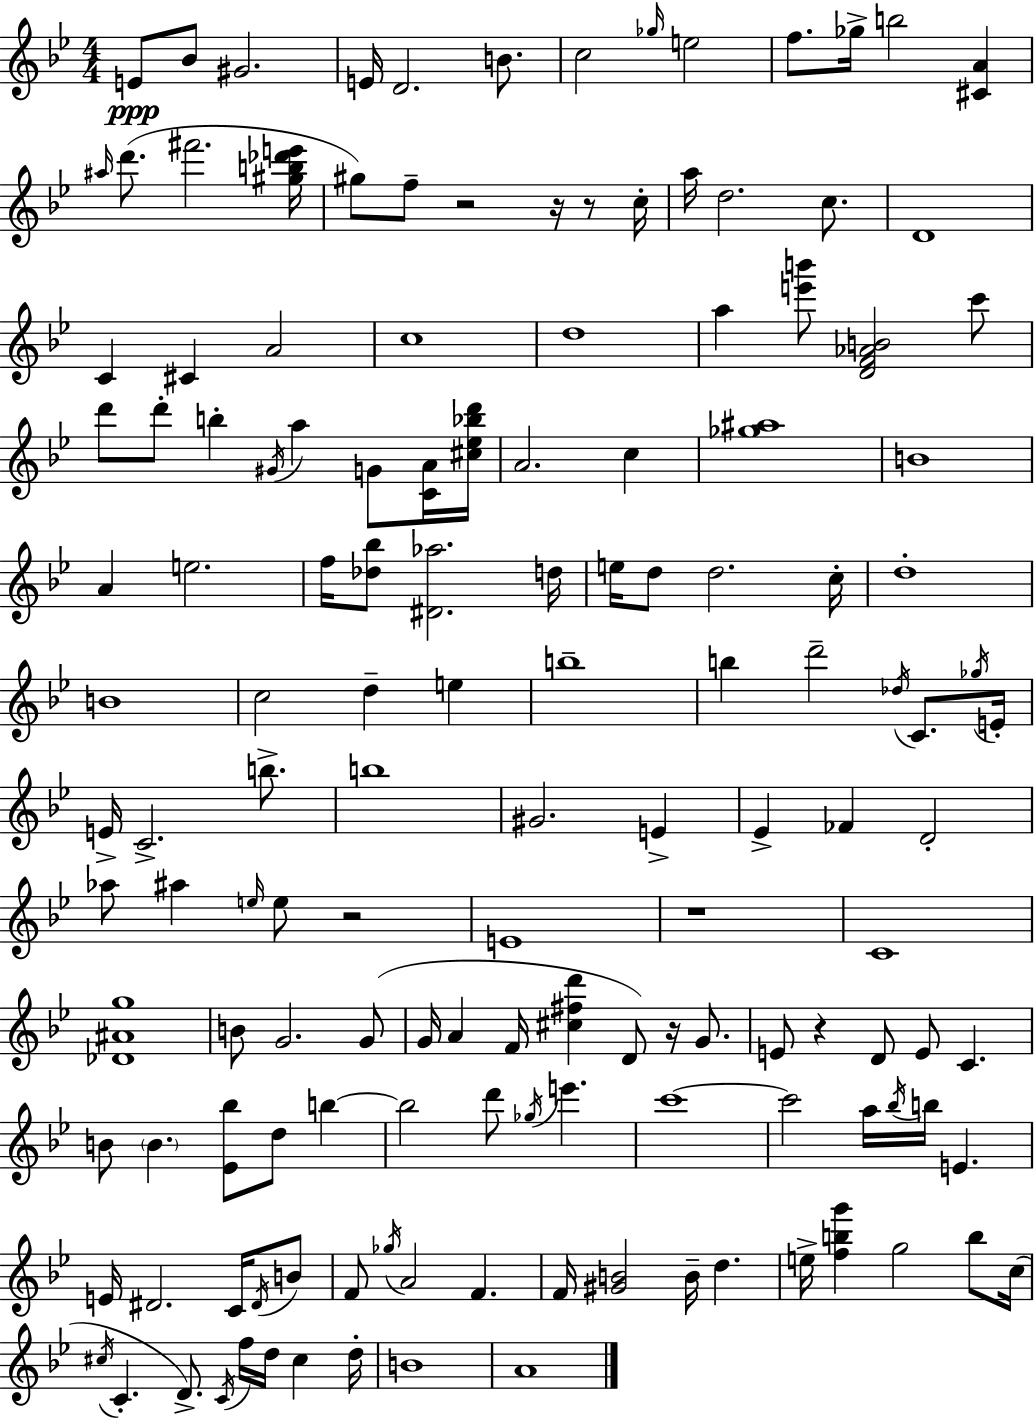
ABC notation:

X:1
T:
M:4/4
L:1/8
K:Bb
!ppp!=E B ^G6 | =E/2 D6 =B3/2 | c4 {_g/2} =e4 | f3/2 !accent!_g/2 =b4 [^CA]2 |
{^a/2} (d'3/2 ^f'6 [^g=b_d'=e']/2 | ^g) !tenuto!f z4 z/2 z .c/2 | a/2 d6 c3/2 | D8 |
C2 ^C2 A4 | c8 | d8 | a2 [=e'=b'] [DF_A=B]4 c' |
d' .d' .=b2 {/^G/2} a2 =G [CA]/2 [^ce_bd']/2 | A6 c2 | [_g^a]8 | =B8 |
A2 =e6 | f/2 [_db] [^D_a]6 =d/2 | =e/2 d d6 .c/2 | .d8 |
=B8 | c4 !tenuto!d2 =e2 | !tenuto!=b8 | =b2 !tenuto!d'4 {/_d/2} C3/2 {/_g/2} .=E/2 |
!accent!=E/2 !accent!C6 !accent!=b3/2 | =b8 | ^G6 !accent!=E2 | !accent!E2 _F2 .D4 |
_a ^a2 {=e/2} =e z4 | =E8 | z8 | C8 |
[_D^Ag]8 | =B G6 (G | G/2 A2 F/2 [^c^fd']2 D) z/2 G3/2 | =E z2 D =E C3 |
=B =B3 [E_b] d =b2- | =b4 d' {/_g/2} =e'3 | c'8- | c'4 a/2 {/b/2} =b/2 =E3 |
=E/2 ^D6 C/2 {/^D/2} =B | F {/_g/2} A4 F3 | F/2 [^G=B]4 !tenuto!=B/2 d3 | !accent!=e/2 [f=bg']2 g4 =b (c/2 |
{/^c/2} .=C3 !accent!D3/2) {/=C/2} f/2 d/2 ^c2 .d/2 | =B8 | A8 |]